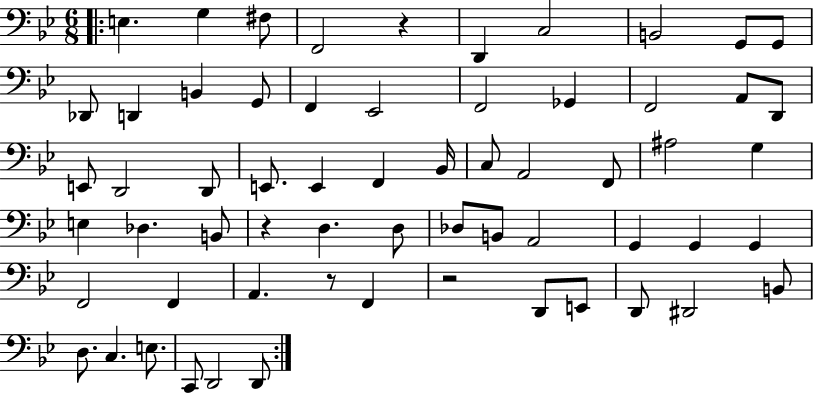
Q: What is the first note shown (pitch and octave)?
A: E3